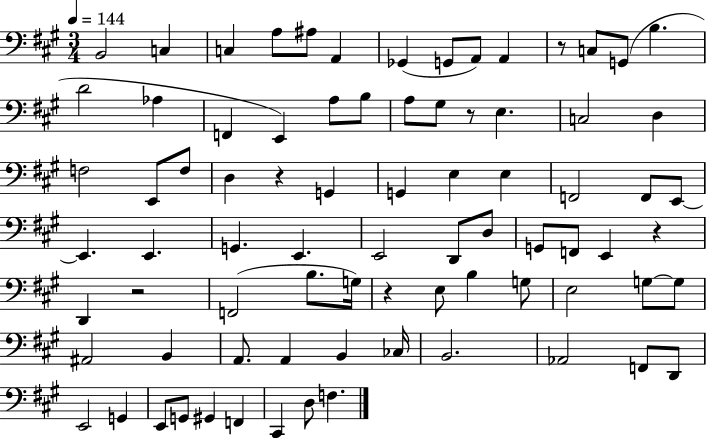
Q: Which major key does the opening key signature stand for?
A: A major